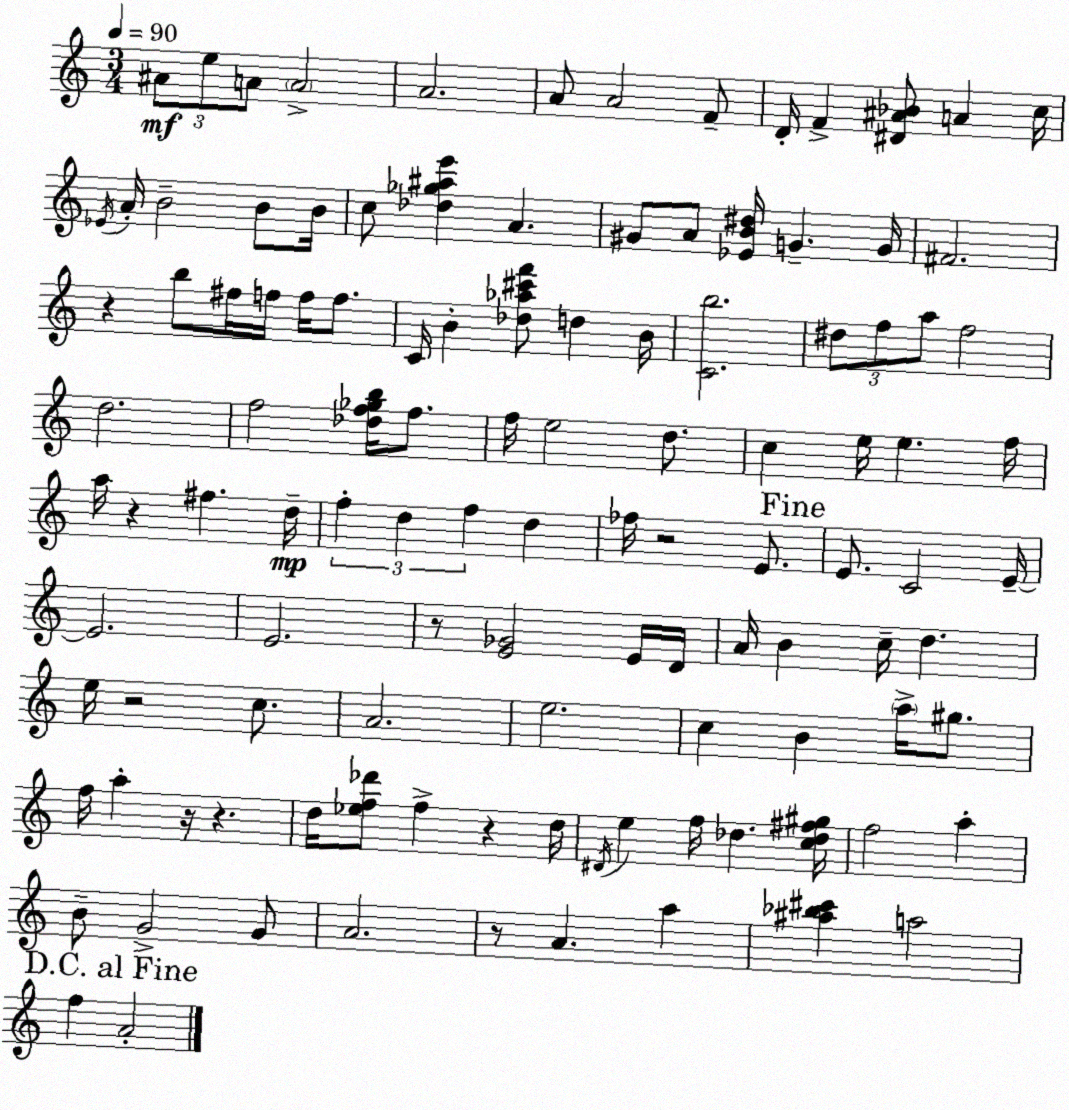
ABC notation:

X:1
T:
M:3/4
L:1/8
Q:1/4=90
K:Am
(3!mf!^A e =A !accent!=A4 | A6 | A A4 !tenuto!F | .D/2 !accent!F2 [^D^A_B] =A2 c/2 |
{/_E/2} .A/2 !tenuto!B4 B B/2 | c [_d_g^ae']2 =A3 | ^G A [_EB^d]/2 !tenuto!=G3 =G/2 | ^F6 |
z2 b ^f/2 =f/2 =f/2 =f3/2 | C/2 .B2 [_d_a^c'f'] =d2 B/2 | [Cb]6 | (3^d f a f4 |
d6 | f4 [_df_gb]/2 f3/2 | f/2 e4 d3/2 | c2 e/2 e3 f/2 |
a/2 z2 ^f3 !mp!!tenuto!d/2 | (3.f2 d2 f2 d2 | _f/2 z4 E3/2 "^Fine"| E3/2 C4 !tenuto!E/2- |
E6 | E6 | z [E_G]4 E/2 D/2 | A/2 B2 !tenuto!c/2 d3 |
e/2 z4 c3/2 | A6 | e6 | c2 B2 !accent!a/2 ^g3/2 |
f/2 .a2 z/2 z3 | d/2 [_ef_d'] !accent!f2 z2 =d/2 | {/^D/2} e2 f/2 _d3 [c_d^f^g]/2 | f4 .a2 |
!tenuto!B !accent!G4 G | A6 | z A3 a2 | [^a_b^c']2 =a4 |
f2 .A4 "^D.C. al Fine"|]